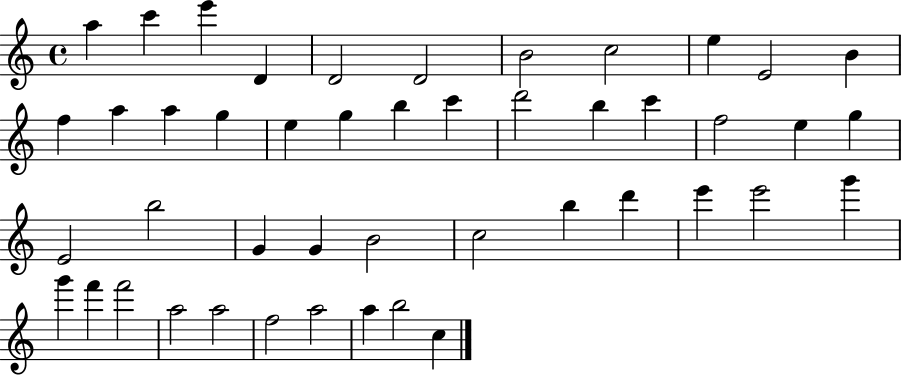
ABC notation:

X:1
T:
M:C
L:1/8
K:C
a2 c'2 e'2 D2 | D4 D4 | B4 c4 | e2 E4 B2 |
f2 a2 a2 g2 | e2 g2 b2 c'2 | d'4 b2 c'2 | f4 e2 g2 |
E4 b4 | G2 G2 B4 | c4 b2 d'2 | e'2 e'4 g'2 |
g'2 f'2 f'4 | a4 a4 | f4 a4 | a2 b4 c2 |]